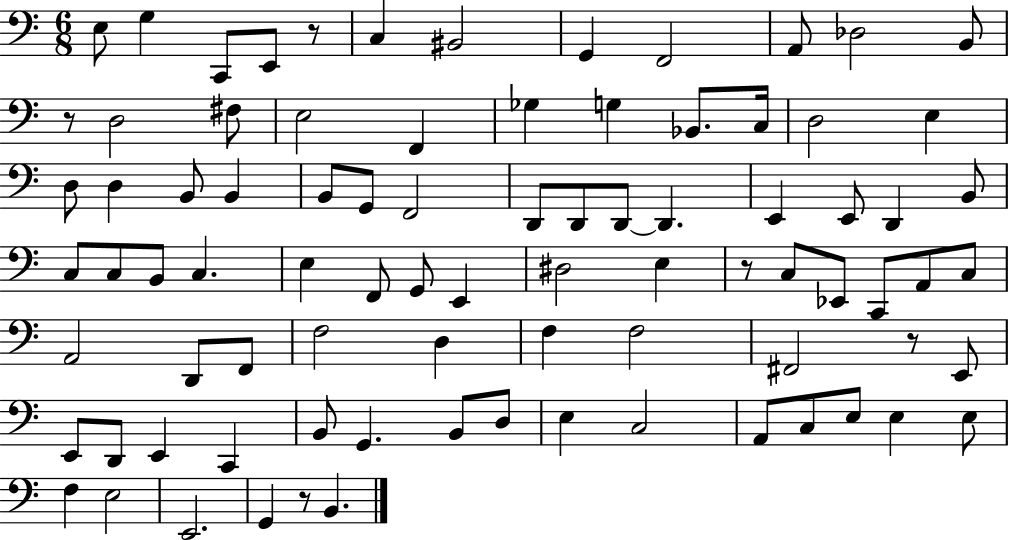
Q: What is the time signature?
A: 6/8